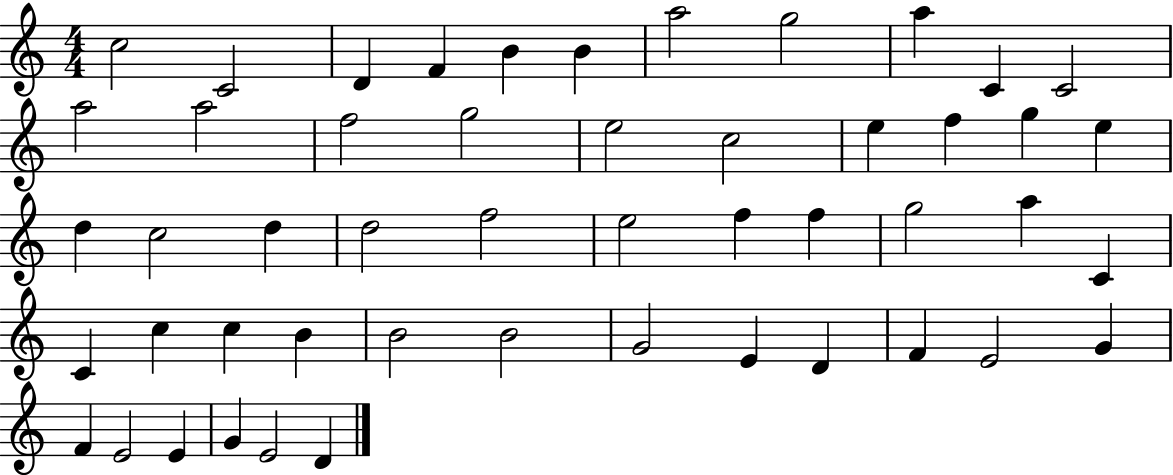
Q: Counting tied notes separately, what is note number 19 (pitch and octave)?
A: F5